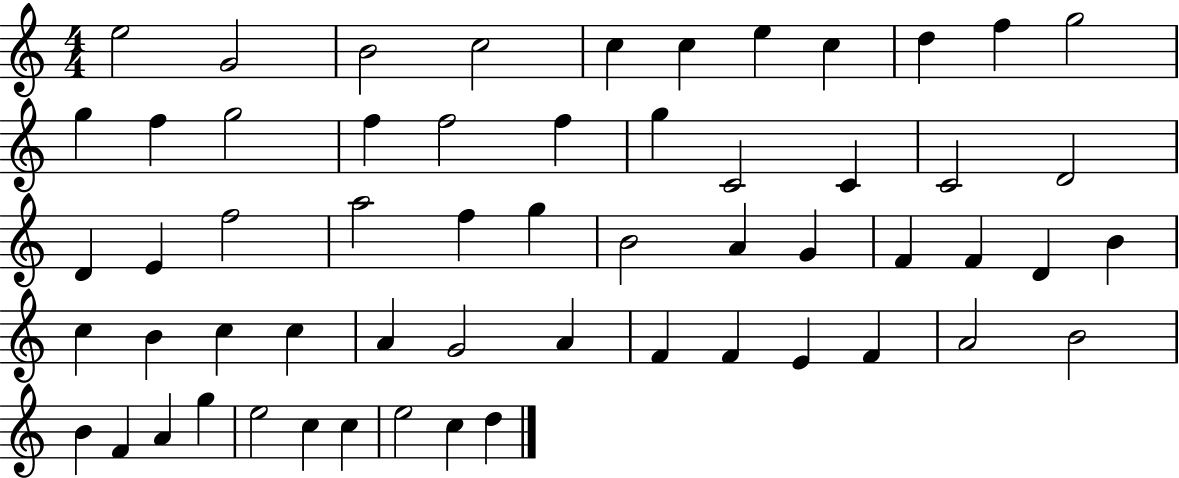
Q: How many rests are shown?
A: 0